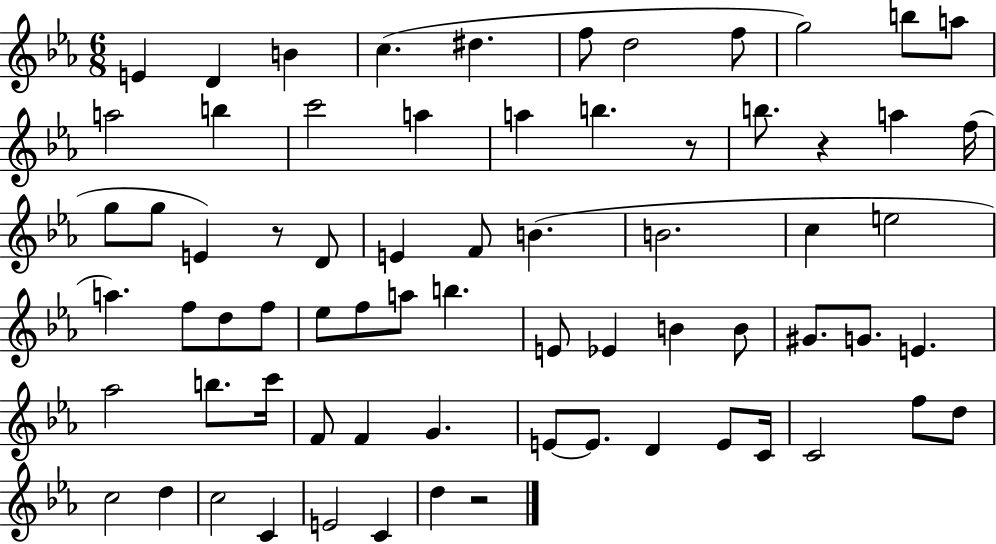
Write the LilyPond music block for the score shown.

{
  \clef treble
  \numericTimeSignature
  \time 6/8
  \key ees \major
  e'4 d'4 b'4 | c''4.( dis''4. | f''8 d''2 f''8 | g''2) b''8 a''8 | \break a''2 b''4 | c'''2 a''4 | a''4 b''4. r8 | b''8. r4 a''4 f''16( | \break g''8 g''8 e'4) r8 d'8 | e'4 f'8 b'4.( | b'2. | c''4 e''2 | \break a''4.) f''8 d''8 f''8 | ees''8 f''8 a''8 b''4. | e'8 ees'4 b'4 b'8 | gis'8. g'8. e'4. | \break aes''2 b''8. c'''16 | f'8 f'4 g'4. | e'8~ e'8. d'4 e'8 c'16 | c'2 f''8 d''8 | \break c''2 d''4 | c''2 c'4 | e'2 c'4 | d''4 r2 | \break \bar "|."
}